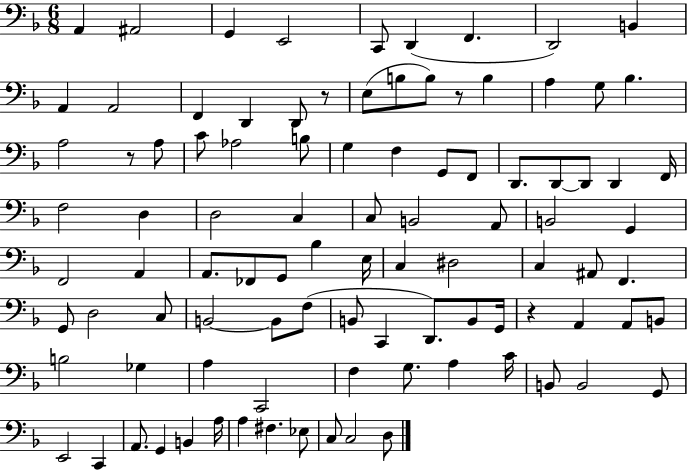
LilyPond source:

{
  \clef bass
  \numericTimeSignature
  \time 6/8
  \key f \major
  a,4 ais,2 | g,4 e,2 | c,8 d,4( f,4. | d,2) b,4 | \break a,4 a,2 | f,4 d,4 d,8 r8 | e8( b8 b8) r8 b4 | a4 g8 bes4. | \break a2 r8 a8 | c'8 aes2 b8 | g4 f4 g,8 f,8 | d,8. d,8~ d,8 d,4 f,16 | \break f2 d4 | d2 c4 | c8 b,2 a,8 | b,2 g,4 | \break f,2 a,4 | a,8. fes,8 g,8 bes4 e16 | c4 dis2 | c4 ais,8 f,4. | \break g,8 d2 c8 | b,2~ b,8 f8( | b,8 c,4 d,8.) b,8 g,16 | r4 a,4 a,8 b,8 | \break b2 ges4 | a4 c,2 | f4 g8. a4 c'16 | b,8 b,2 g,8 | \break e,2 c,4 | a,8. g,4 b,4 a16 | a4 fis4. ees8 | c8 c2 d8 | \break \bar "|."
}